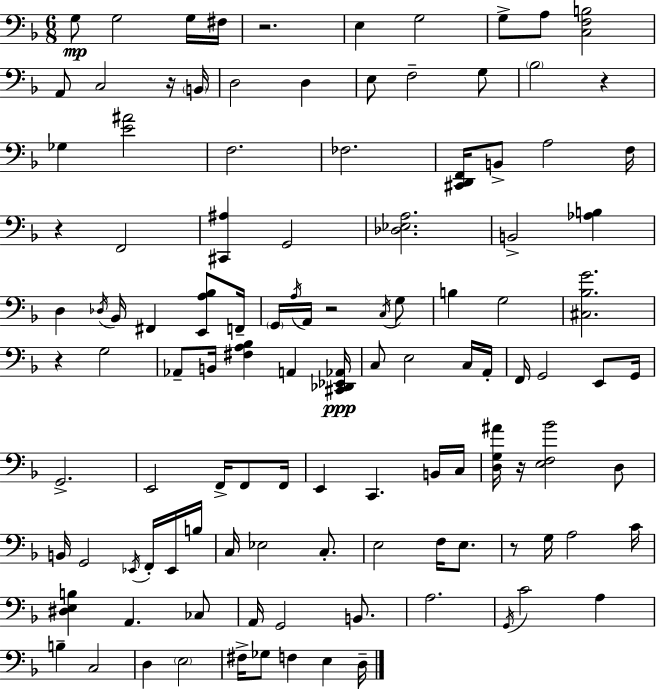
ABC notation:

X:1
T:
M:6/8
L:1/8
K:Dm clef=bass
!mp!G, G,4 G,/2 ^F,/2 | z6 | E,2 G,4 | !accent!G, A, [C,F,=B,]4 |
A,, C,4 z/2 =B,,/2 | D,4 D,2 | E, !tenuto!F,4 G, | B,4 z2 |
_G,2 [E^A]4 | F,6 | _F,6 | [^C,,D,,F,,]/2 !accent!=B,, A,4 F,/2 |
z2 F,,4 | [^C,,^A,]2 G,,4 | [_D,_E,A,]6 | !accent!=B,,4 [_A,=B,]2 |
D,2 {/_D,/2} B,,/2 ^F,,2 [E,,A,B,] !tenuto!=F,,/2 | G,,/2 {/A,/2} A,,/2 z4 {/C,/2} G, | =B,2 G,4 | [^C,B,G]6 |
z2 G,4 | !tenuto!_A,, =B,,/2 [^F,=A,_B,]2 =A,,2 !ppp![^C,,_D,,_E,,_A,,]/2 | C, E,4 C,/2 .A,,/2 | F,,/2 G,,4 E,, G,,/2 |
!accent!G,,6 | E,,4 !accent!F,,/2 F,, F,,/2 | E,,2 C,,3 =B,,/2 C,/2 | [D,G,^A]/2 z/2 [E,F,B]4 D, |
=B,,/2 G,,4 {/_E,,/2} .F,,/2 _E,,/2 =B,/2 | C,/2 _E,4 .C,3/2 | E,4 F,/2 E,3/2 | z G,/2 A,4 C/2 |
[^D,E,=B,]2 A,,3 _C, | A,,/2 G,,4 =B,,3/2 | A,6 | {/G,,/2} C4 A,2 |
!tenuto!=B,2 C,4 | D,2 E,4 | !accent!^F,/2 _G, =F,2 E,2 !tenuto!D,/2 |]